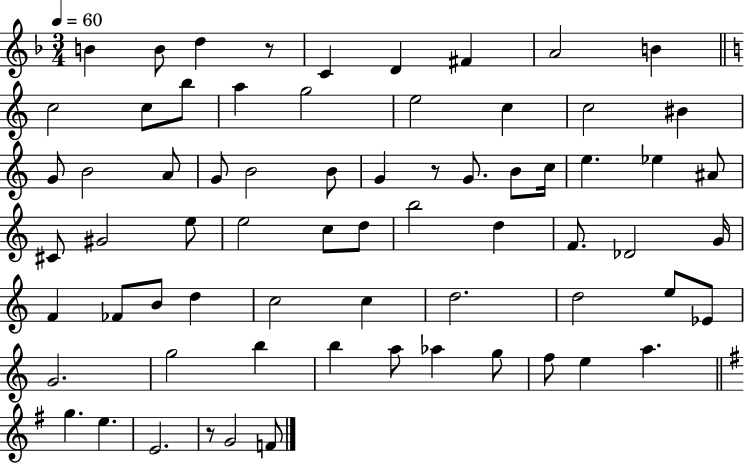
{
  \clef treble
  \numericTimeSignature
  \time 3/4
  \key f \major
  \tempo 4 = 60
  b'4 b'8 d''4 r8 | c'4 d'4 fis'4 | a'2 b'4 | \bar "||" \break \key a \minor c''2 c''8 b''8 | a''4 g''2 | e''2 c''4 | c''2 bis'4 | \break g'8 b'2 a'8 | g'8 b'2 b'8 | g'4 r8 g'8. b'8 c''16 | e''4. ees''4 ais'8 | \break cis'8 gis'2 e''8 | e''2 c''8 d''8 | b''2 d''4 | f'8. des'2 g'16 | \break f'4 fes'8 b'8 d''4 | c''2 c''4 | d''2. | d''2 e''8 ees'8 | \break g'2. | g''2 b''4 | b''4 a''8 aes''4 g''8 | f''8 e''4 a''4. | \break \bar "||" \break \key g \major g''4. e''4. | e'2. | r8 g'2 f'8 | \bar "|."
}